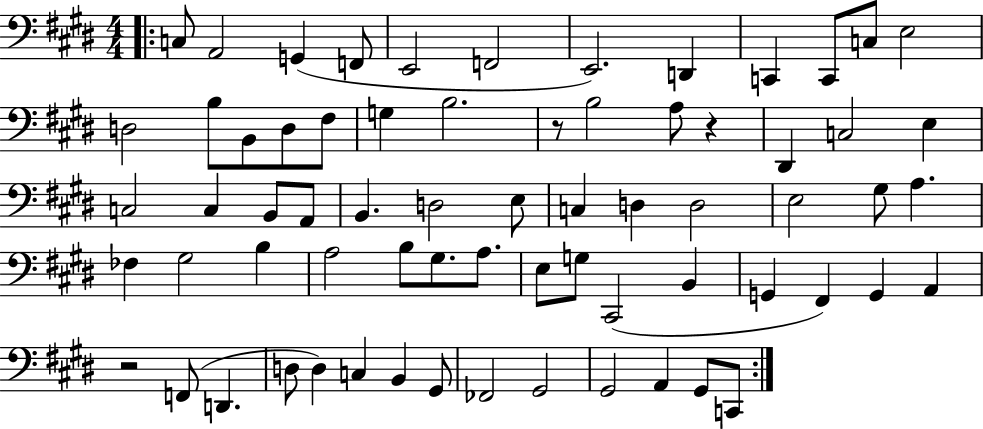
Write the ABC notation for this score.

X:1
T:
M:4/4
L:1/8
K:E clef=bass
|: =C, A,,4 (=G,,2 =F,, | E,,4 =F,,4 | E,,6) =D,,2 | =C,,2 =C,, =C, E,4 |
=D,4 B, B,, =D, F, | =G,2 B,6 | z B,4 A, z2 | D,,2 =C,4 E,2 |
=C,4 =C,2 B,, A,, | B,,3 =D,4 E, | =C,2 =D,2 =D,4 | E,4 G, A,3 |
_F,2 G,4 B,2 | A,4 B, G,3/2 A,3/2 | E, =G, (C,,4 B,,2 | =G,,2 F,,2) =G,,2 A,,2 |
z4 (=F,, =D,,3 | =D, =D,2) =C,2 B,,2 G,, | _F,,4 G,,4 | G,,4 A,,2 G,, =C,, :|